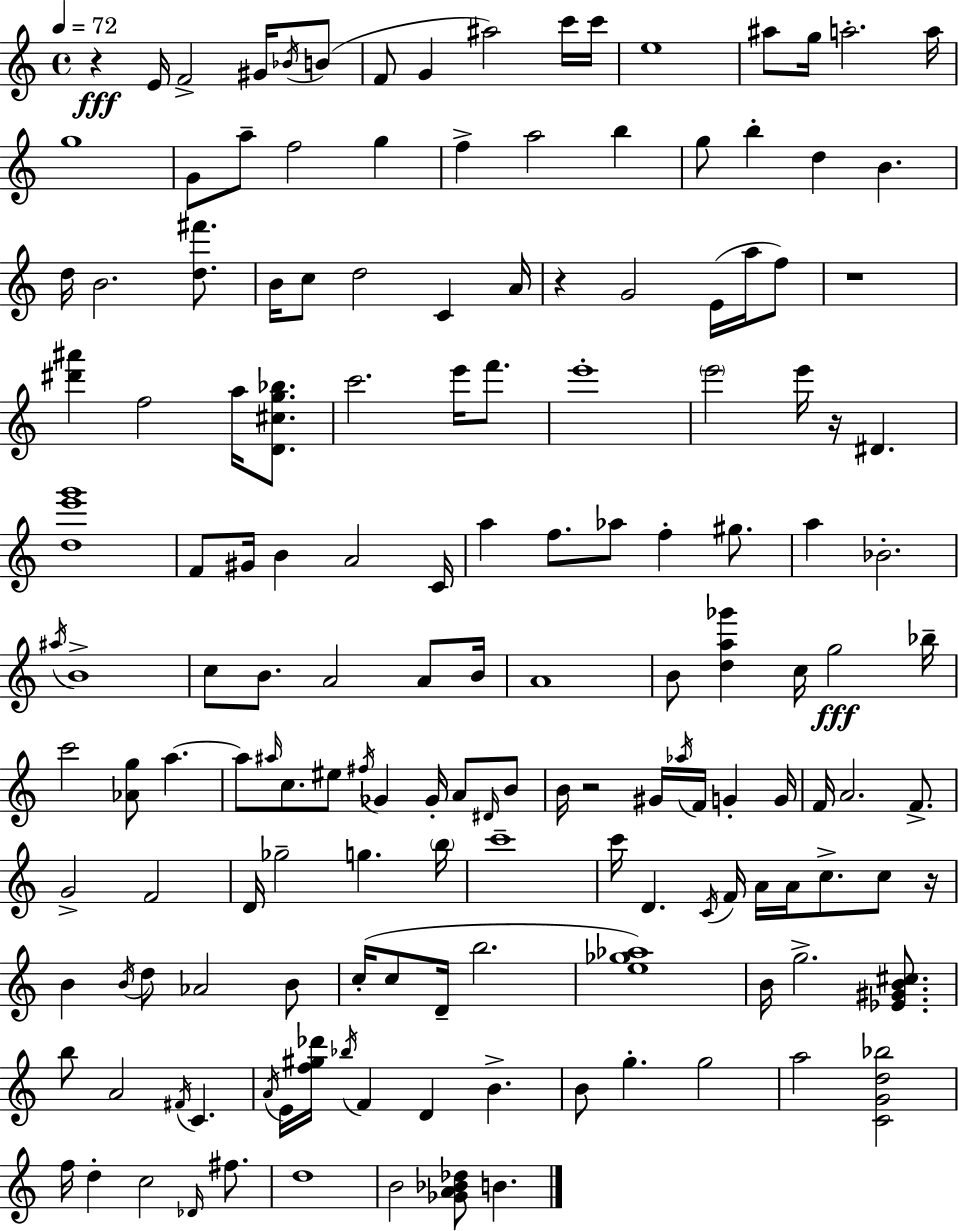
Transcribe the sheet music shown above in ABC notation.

X:1
T:
M:C
L:1/8
Q:1/4=72
K:Am
!fff!z2 E/2 !accent!F4 ^G/2 {/_B/2} (=B | F G2 ^a4) c'/2 c'/2 | e8 | ^a g/2 .=a6 =a/2 |
g8 | G !tenuto!a f4 g2 | !accent!f2 a4 b2 | g .b2 d2 B3 |
d/2 B6 [d^f']3/2 | B/2 c d4 C2 A/2 | z2 G4 (E/2 a/2 f) | z8 |
[^d'^a']2 f4 =a/2 [=D^cg_b]3/2 | c'6 e'/2 f'3/2 | .e'8 | e'4 e'/2 z/2 ^D3 |
[de'g']8 | F ^G/2 B2 A4 C/2 | a2 f3/2 _a .f2 ^g3/2 | a2 ._B6 |
{/^a/2} !accent!B8 | c B3/2 A4 A B/2 | A8 | B [da_g']2 c/2 !fff!=g4 !tenuto!_b/2 |
c'4 [_Ag] =a3- | a {^a/2} c3/2 ^e {/^f/2} _G2 ._G/2 =A {^D/2} B | B/2 z4 ^G/2 {/_a/2} F/2 .=G2 =G/2 | F/2 A6 !accent!F3/2 |
!accent!G4 F4 | D/2 !tenuto!_g4 =g3 b/2 | !tenuto!c'8 | c'/2 D3 {/C/2} F/2 A/2 A/2 !accent!c3/2 c z/2 |
B2 {/B/2} d _A4 B | (.c/2 c !tenuto!D/2 b6 | [e_g_a]8) | B/2 !accent!g6 [_E^GB^c]3/2 |
b A4 {/^F/2} C3 | {/A/2} E/2 [f^g_d']/2 {/_b/2} F2 =D2 !accent!=B3 | B .g3 g4 | a4 [CGd_b]4 |
f/2 .d2 c4 {_D/2} ^f3/2 | d8 | B4 [_GA_B_d] =B3 |]